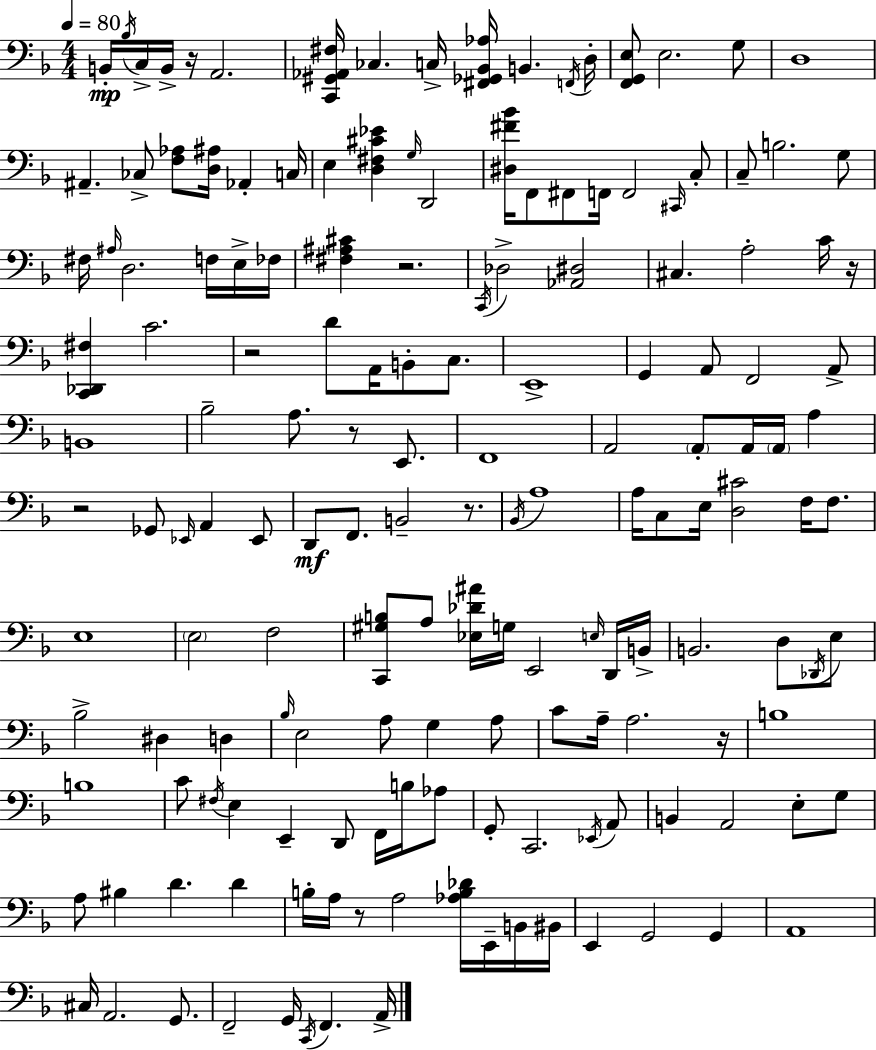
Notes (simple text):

B2/s {Bb3/s} C3/s B2/s R/s A2/h. [C2,G#2,Ab2,F#3]/s Cb3/q. C3/s [F#2,Gb2,Bb2,Ab3]/s B2/q. {F2/s} D3/s [F2,G2,E3]/e E3/h. G3/e D3/w A#2/q. Cb3/e [F3,Ab3]/e [D3,A#3]/s Ab2/q C3/s E3/q [D3,F#3,C#4,Eb4]/q {G3/s} D2/h [D#3,F#4,Bb4]/s F2/e F#2/e F2/s F2/h {C#2/s} C3/e C3/e B3/h. G3/e F#3/s {A#3/s} D3/h. F3/s E3/s Fb3/s [F#3,A#3,C#4]/q R/h. {C2/s} Db3/h [Ab2,D#3]/h C#3/q. A3/h C4/s R/s [C2,Db2,F#3]/q C4/h. R/h D4/e A2/s B2/e C3/e. E2/w G2/q A2/e F2/h A2/e B2/w Bb3/h A3/e. R/e E2/e. F2/w A2/h A2/e A2/s A2/s A3/q R/h Gb2/e {Eb2/s} A2/q Eb2/e D2/e F2/e. B2/h R/e. {Bb2/s} A3/w A3/s C3/e E3/s [D3,C#4]/h F3/s F3/e. E3/w E3/h F3/h [C2,G#3,B3]/e A3/e [Eb3,Db4,A#4]/s G3/s E2/h {E3/s} D2/s B2/s B2/h. D3/e {Db2/s} E3/e Bb3/h D#3/q D3/q {Bb3/s} E3/h A3/e G3/q A3/e C4/e A3/s A3/h. R/s B3/w B3/w C4/e {F#3/s} E3/q E2/q D2/e F2/s B3/s Ab3/e G2/e C2/h. {Eb2/s} A2/e B2/q A2/h E3/e G3/e A3/e B#3/q D4/q. D4/q B3/s A3/s R/e A3/h [Ab3,B3,Db4]/s E2/s B2/s B#2/s E2/q G2/h G2/q A2/w C#3/s A2/h. G2/e. F2/h G2/s {C2/s} F2/q. A2/s